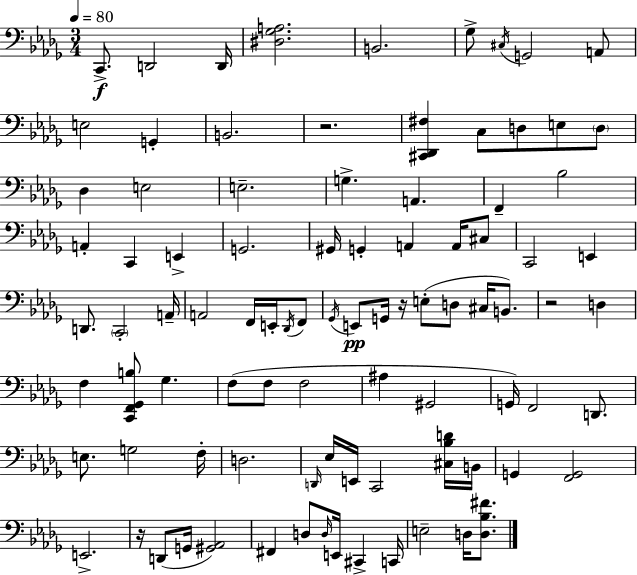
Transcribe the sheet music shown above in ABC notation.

X:1
T:
M:3/4
L:1/8
Q:1/4=80
K:Bbm clef=bass
!f!!accent!C,,3/2 =D,,4 =D,,/2 | [^D,G,=A,]6 | =B,,6 | !accent!G, {/^C,/2} =G,,4 =A,, |
=E,4 .=G,,2 | =B,,6 | z6 | [^C,,D,,^F,]2 =C, =D, =E, =D, |
D,2 =E,4 | !tenuto!=E,6 | !accent!=G,3 =A,,3 | !tenuto!F,,2 B,4 |
.=A,,2 C,,2 !accent!=E,,2 | =G,,6 | ^G,,/2 .=G,,2 =A,,2 =A,,/2 ^C, | C,,4 =E,,2 |
=D,,3/2 .C,,4 !tenuto!=A,,/2 | =A,,4 F,,/2 .=E,,/2 {/D,,/2} F,, | {/G,,/2} !pp!=E,, =G,,/2 z/2 (.=E, =D, ^C,/2 =B,,3/2) | z4 =D,2 |
F,2 [C,,F,,G,,=B,] G,3 | (F, F, F,4 | ^A,2 ^G,,4 | =G,,/2) F,,4 =D,,3/2 |
=E,3/2 =G,4 .F,/2 | =D,6 | {=D,,/2} E,/2 =E,,/2 C,,4 [^C,B,=D]/2 =B,,/2 | =G,,2 [F,,=G,,]4 |
!accent!=E,,6 | z/2 (=D,, =G,,/2 [^G,,A,,]4) | ^F,,2 =D, {=D,/2} =E,,/2 !accent!^C,,2 =C,,/2 | !tenuto!=E,4 =D,/2 [=D,B,^F]3/2 |]